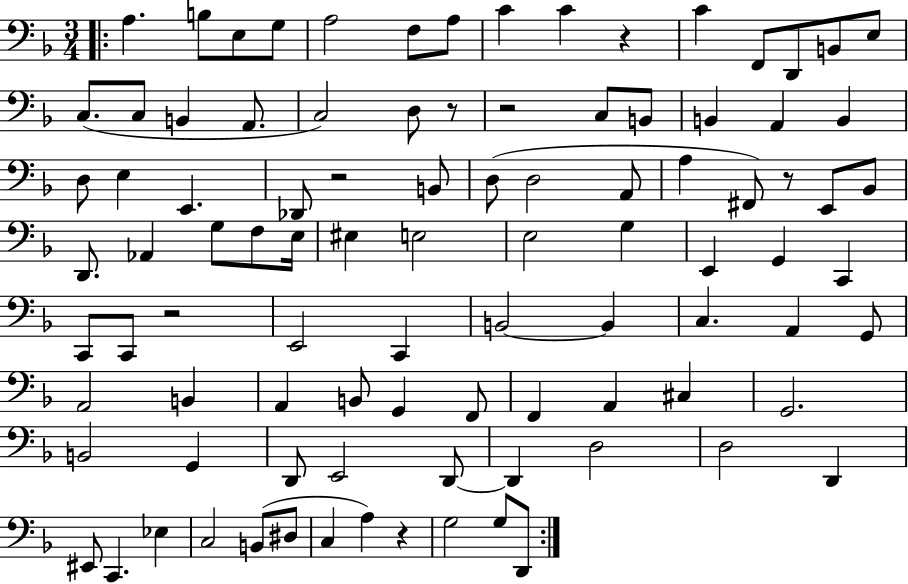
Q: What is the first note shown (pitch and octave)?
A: A3